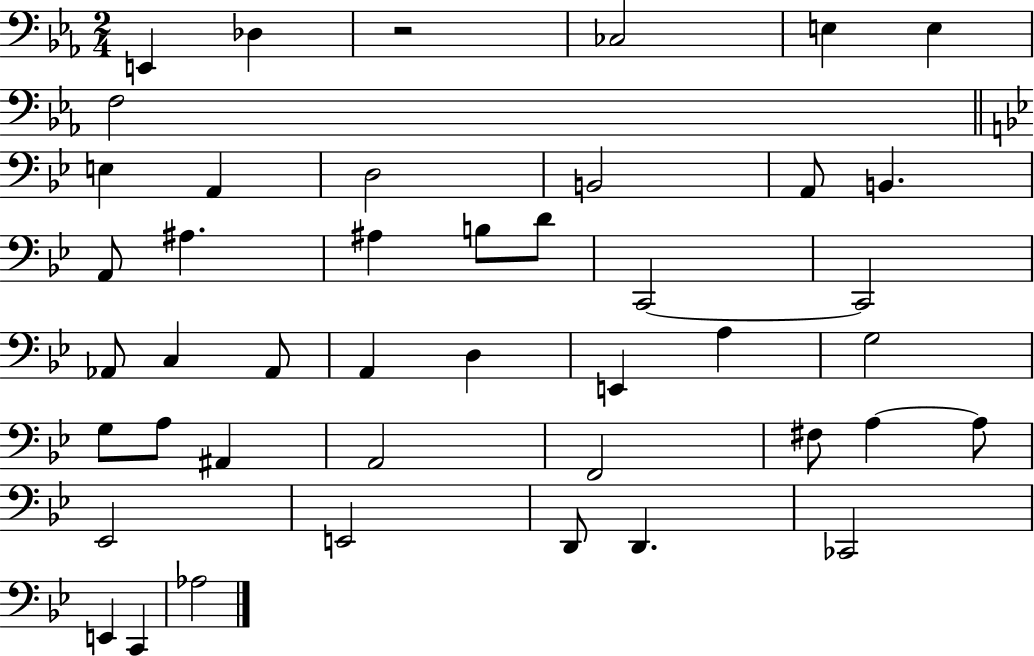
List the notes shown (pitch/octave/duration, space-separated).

E2/q Db3/q R/h Cb3/h E3/q E3/q F3/h E3/q A2/q D3/h B2/h A2/e B2/q. A2/e A#3/q. A#3/q B3/e D4/e C2/h C2/h Ab2/e C3/q Ab2/e A2/q D3/q E2/q A3/q G3/h G3/e A3/e A#2/q A2/h F2/h F#3/e A3/q A3/e Eb2/h E2/h D2/e D2/q. Cb2/h E2/q C2/q Ab3/h